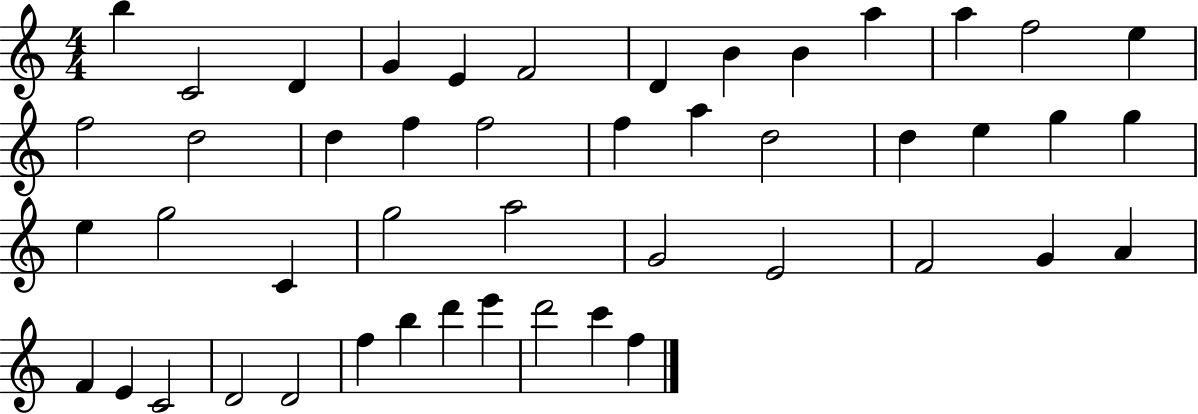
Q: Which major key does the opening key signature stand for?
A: C major